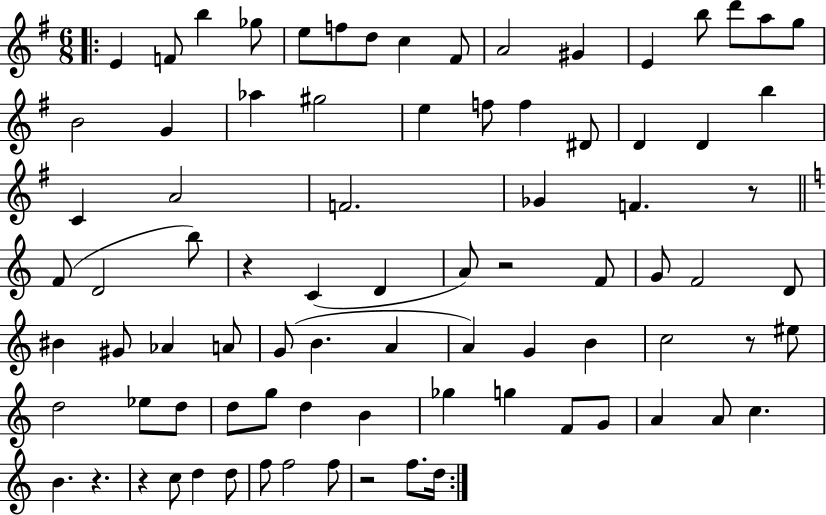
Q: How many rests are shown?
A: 7